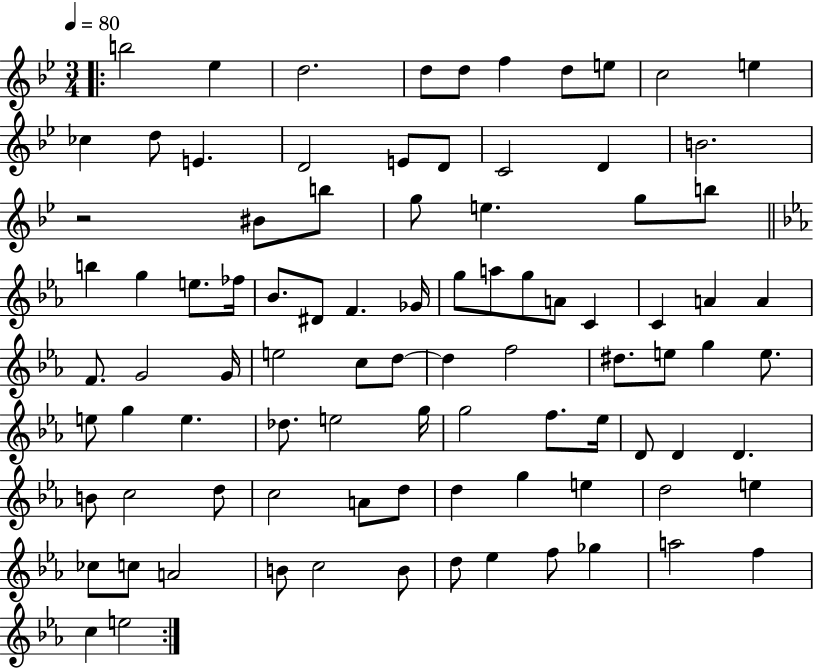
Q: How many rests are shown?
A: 1